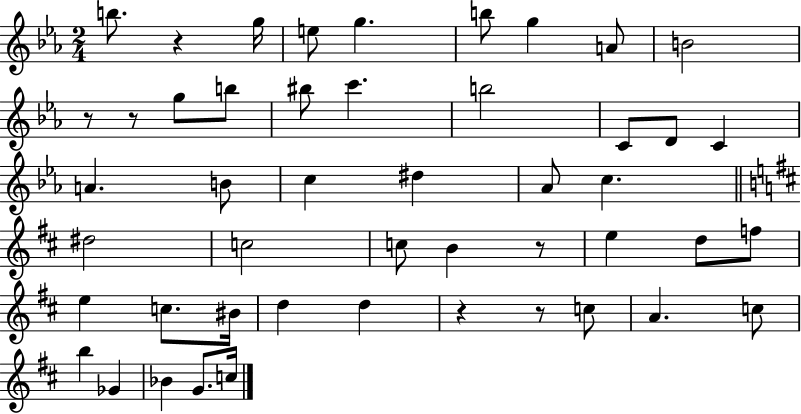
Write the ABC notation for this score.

X:1
T:
M:2/4
L:1/8
K:Eb
=b3/2 z2 g/2 | =e g3 | =b g2 =A | =B4 |
z z g =b | ^b c'3 | =b4 | C D C2 |
=A3 =B | c2 ^d2 | A c3 ||
K:D
^d4 | =c4 | =c B2 z | e2 d =f |
e2 =c3/2 ^B/2 | d2 d2 | z2 z =c | A3 =c |
b2 _G2 | _B2 G3/2 =c/2 |]